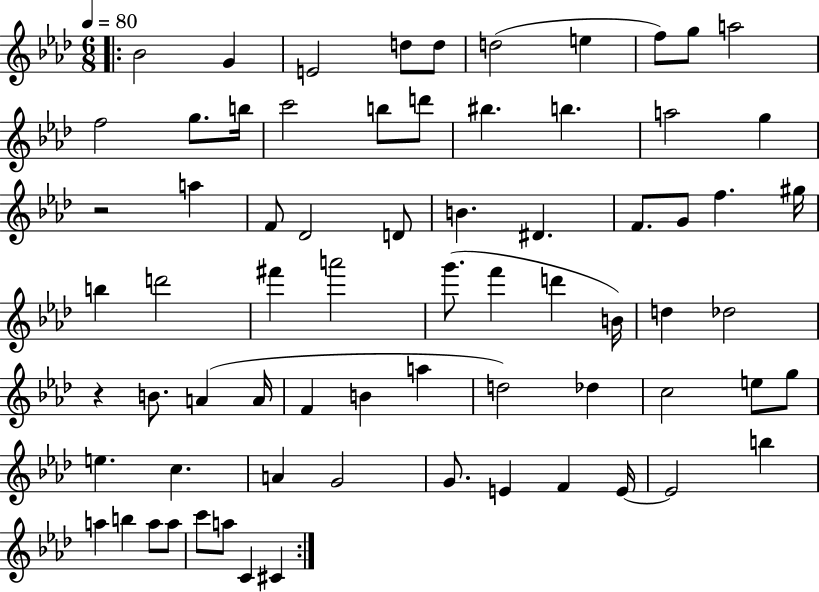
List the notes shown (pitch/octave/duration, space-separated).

Bb4/h G4/q E4/h D5/e D5/e D5/h E5/q F5/e G5/e A5/h F5/h G5/e. B5/s C6/h B5/e D6/e B#5/q. B5/q. A5/h G5/q R/h A5/q F4/e Db4/h D4/e B4/q. D#4/q. F4/e. G4/e F5/q. G#5/s B5/q D6/h F#6/q A6/h G6/e. F6/q D6/q B4/s D5/q Db5/h R/q B4/e. A4/q A4/s F4/q B4/q A5/q D5/h Db5/q C5/h E5/e G5/e E5/q. C5/q. A4/q G4/h G4/e. E4/q F4/q E4/s E4/h B5/q A5/q B5/q A5/e A5/e C6/e A5/e C4/q C#4/q